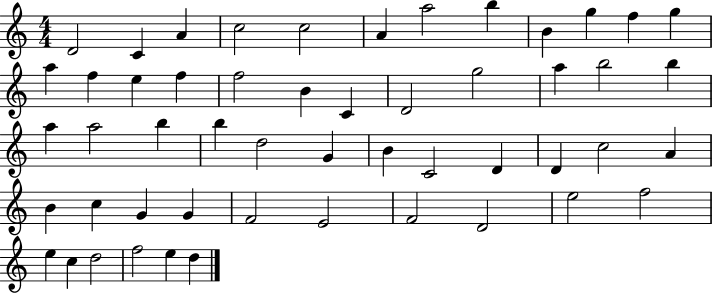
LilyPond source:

{
  \clef treble
  \numericTimeSignature
  \time 4/4
  \key c \major
  d'2 c'4 a'4 | c''2 c''2 | a'4 a''2 b''4 | b'4 g''4 f''4 g''4 | \break a''4 f''4 e''4 f''4 | f''2 b'4 c'4 | d'2 g''2 | a''4 b''2 b''4 | \break a''4 a''2 b''4 | b''4 d''2 g'4 | b'4 c'2 d'4 | d'4 c''2 a'4 | \break b'4 c''4 g'4 g'4 | f'2 e'2 | f'2 d'2 | e''2 f''2 | \break e''4 c''4 d''2 | f''2 e''4 d''4 | \bar "|."
}